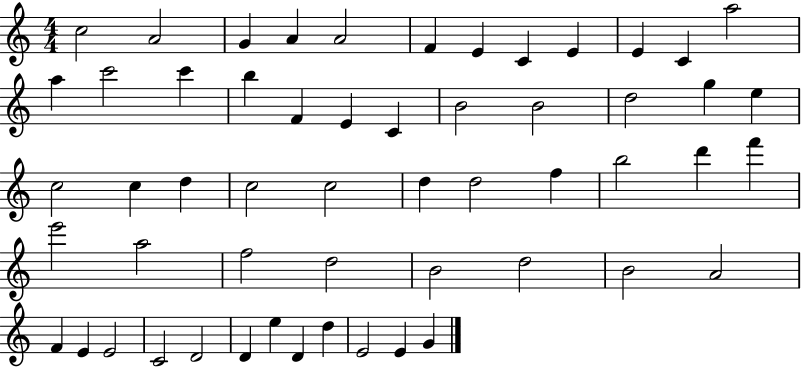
X:1
T:
M:4/4
L:1/8
K:C
c4 A4 | G2 A2 A4 | F2 E2 C2 E2 | E2 C2 a4 |
a2 c'4 c'2 | b2 F2 E2 C2 | B4 B4 | d4 g2 e2 |
c4 c2 d2 | c4 c4 | d2 d4 f2 | b4 d'2 f'2 |
e'4 a4 | f4 d4 | B4 d4 | B4 A4 |
F2 E2 E4 | C4 D4 | D2 e2 D2 d2 | E4 E2 G2 |]